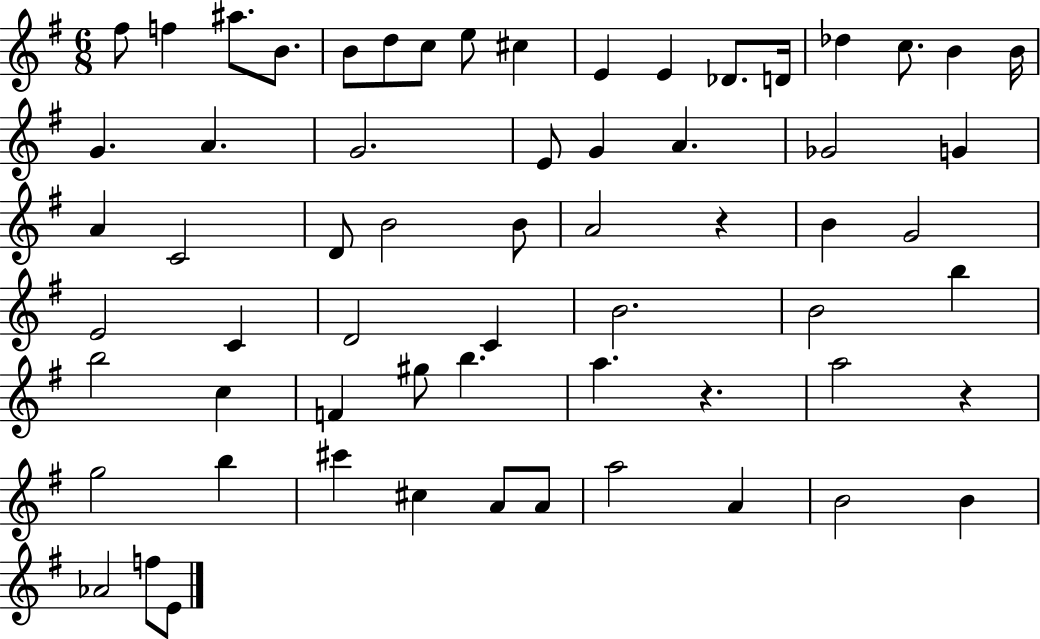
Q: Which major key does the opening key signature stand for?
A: G major